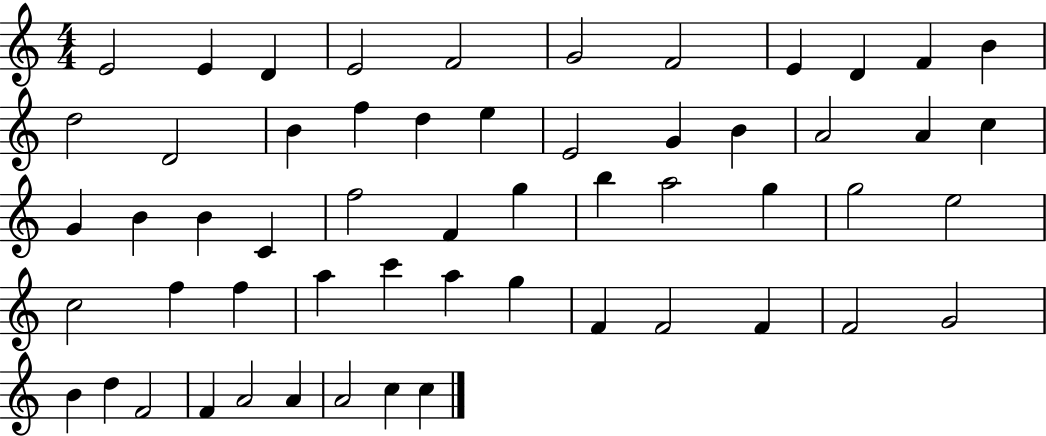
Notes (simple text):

E4/h E4/q D4/q E4/h F4/h G4/h F4/h E4/q D4/q F4/q B4/q D5/h D4/h B4/q F5/q D5/q E5/q E4/h G4/q B4/q A4/h A4/q C5/q G4/q B4/q B4/q C4/q F5/h F4/q G5/q B5/q A5/h G5/q G5/h E5/h C5/h F5/q F5/q A5/q C6/q A5/q G5/q F4/q F4/h F4/q F4/h G4/h B4/q D5/q F4/h F4/q A4/h A4/q A4/h C5/q C5/q